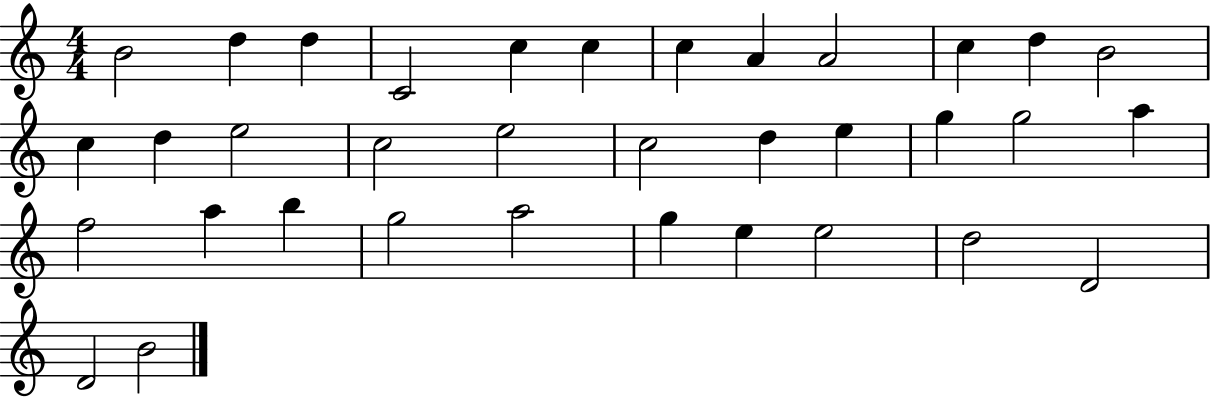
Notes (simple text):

B4/h D5/q D5/q C4/h C5/q C5/q C5/q A4/q A4/h C5/q D5/q B4/h C5/q D5/q E5/h C5/h E5/h C5/h D5/q E5/q G5/q G5/h A5/q F5/h A5/q B5/q G5/h A5/h G5/q E5/q E5/h D5/h D4/h D4/h B4/h